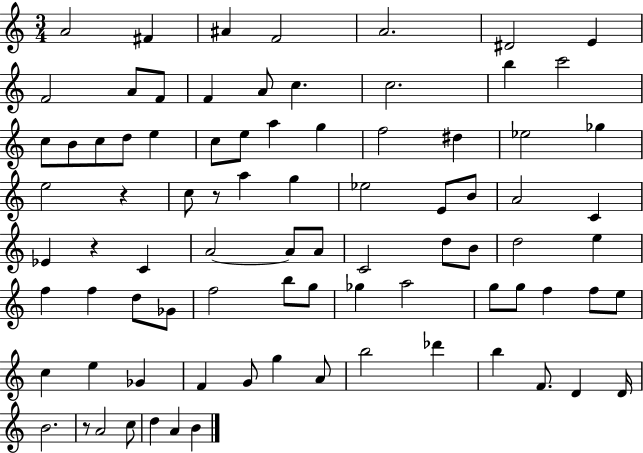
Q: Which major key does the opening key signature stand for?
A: C major